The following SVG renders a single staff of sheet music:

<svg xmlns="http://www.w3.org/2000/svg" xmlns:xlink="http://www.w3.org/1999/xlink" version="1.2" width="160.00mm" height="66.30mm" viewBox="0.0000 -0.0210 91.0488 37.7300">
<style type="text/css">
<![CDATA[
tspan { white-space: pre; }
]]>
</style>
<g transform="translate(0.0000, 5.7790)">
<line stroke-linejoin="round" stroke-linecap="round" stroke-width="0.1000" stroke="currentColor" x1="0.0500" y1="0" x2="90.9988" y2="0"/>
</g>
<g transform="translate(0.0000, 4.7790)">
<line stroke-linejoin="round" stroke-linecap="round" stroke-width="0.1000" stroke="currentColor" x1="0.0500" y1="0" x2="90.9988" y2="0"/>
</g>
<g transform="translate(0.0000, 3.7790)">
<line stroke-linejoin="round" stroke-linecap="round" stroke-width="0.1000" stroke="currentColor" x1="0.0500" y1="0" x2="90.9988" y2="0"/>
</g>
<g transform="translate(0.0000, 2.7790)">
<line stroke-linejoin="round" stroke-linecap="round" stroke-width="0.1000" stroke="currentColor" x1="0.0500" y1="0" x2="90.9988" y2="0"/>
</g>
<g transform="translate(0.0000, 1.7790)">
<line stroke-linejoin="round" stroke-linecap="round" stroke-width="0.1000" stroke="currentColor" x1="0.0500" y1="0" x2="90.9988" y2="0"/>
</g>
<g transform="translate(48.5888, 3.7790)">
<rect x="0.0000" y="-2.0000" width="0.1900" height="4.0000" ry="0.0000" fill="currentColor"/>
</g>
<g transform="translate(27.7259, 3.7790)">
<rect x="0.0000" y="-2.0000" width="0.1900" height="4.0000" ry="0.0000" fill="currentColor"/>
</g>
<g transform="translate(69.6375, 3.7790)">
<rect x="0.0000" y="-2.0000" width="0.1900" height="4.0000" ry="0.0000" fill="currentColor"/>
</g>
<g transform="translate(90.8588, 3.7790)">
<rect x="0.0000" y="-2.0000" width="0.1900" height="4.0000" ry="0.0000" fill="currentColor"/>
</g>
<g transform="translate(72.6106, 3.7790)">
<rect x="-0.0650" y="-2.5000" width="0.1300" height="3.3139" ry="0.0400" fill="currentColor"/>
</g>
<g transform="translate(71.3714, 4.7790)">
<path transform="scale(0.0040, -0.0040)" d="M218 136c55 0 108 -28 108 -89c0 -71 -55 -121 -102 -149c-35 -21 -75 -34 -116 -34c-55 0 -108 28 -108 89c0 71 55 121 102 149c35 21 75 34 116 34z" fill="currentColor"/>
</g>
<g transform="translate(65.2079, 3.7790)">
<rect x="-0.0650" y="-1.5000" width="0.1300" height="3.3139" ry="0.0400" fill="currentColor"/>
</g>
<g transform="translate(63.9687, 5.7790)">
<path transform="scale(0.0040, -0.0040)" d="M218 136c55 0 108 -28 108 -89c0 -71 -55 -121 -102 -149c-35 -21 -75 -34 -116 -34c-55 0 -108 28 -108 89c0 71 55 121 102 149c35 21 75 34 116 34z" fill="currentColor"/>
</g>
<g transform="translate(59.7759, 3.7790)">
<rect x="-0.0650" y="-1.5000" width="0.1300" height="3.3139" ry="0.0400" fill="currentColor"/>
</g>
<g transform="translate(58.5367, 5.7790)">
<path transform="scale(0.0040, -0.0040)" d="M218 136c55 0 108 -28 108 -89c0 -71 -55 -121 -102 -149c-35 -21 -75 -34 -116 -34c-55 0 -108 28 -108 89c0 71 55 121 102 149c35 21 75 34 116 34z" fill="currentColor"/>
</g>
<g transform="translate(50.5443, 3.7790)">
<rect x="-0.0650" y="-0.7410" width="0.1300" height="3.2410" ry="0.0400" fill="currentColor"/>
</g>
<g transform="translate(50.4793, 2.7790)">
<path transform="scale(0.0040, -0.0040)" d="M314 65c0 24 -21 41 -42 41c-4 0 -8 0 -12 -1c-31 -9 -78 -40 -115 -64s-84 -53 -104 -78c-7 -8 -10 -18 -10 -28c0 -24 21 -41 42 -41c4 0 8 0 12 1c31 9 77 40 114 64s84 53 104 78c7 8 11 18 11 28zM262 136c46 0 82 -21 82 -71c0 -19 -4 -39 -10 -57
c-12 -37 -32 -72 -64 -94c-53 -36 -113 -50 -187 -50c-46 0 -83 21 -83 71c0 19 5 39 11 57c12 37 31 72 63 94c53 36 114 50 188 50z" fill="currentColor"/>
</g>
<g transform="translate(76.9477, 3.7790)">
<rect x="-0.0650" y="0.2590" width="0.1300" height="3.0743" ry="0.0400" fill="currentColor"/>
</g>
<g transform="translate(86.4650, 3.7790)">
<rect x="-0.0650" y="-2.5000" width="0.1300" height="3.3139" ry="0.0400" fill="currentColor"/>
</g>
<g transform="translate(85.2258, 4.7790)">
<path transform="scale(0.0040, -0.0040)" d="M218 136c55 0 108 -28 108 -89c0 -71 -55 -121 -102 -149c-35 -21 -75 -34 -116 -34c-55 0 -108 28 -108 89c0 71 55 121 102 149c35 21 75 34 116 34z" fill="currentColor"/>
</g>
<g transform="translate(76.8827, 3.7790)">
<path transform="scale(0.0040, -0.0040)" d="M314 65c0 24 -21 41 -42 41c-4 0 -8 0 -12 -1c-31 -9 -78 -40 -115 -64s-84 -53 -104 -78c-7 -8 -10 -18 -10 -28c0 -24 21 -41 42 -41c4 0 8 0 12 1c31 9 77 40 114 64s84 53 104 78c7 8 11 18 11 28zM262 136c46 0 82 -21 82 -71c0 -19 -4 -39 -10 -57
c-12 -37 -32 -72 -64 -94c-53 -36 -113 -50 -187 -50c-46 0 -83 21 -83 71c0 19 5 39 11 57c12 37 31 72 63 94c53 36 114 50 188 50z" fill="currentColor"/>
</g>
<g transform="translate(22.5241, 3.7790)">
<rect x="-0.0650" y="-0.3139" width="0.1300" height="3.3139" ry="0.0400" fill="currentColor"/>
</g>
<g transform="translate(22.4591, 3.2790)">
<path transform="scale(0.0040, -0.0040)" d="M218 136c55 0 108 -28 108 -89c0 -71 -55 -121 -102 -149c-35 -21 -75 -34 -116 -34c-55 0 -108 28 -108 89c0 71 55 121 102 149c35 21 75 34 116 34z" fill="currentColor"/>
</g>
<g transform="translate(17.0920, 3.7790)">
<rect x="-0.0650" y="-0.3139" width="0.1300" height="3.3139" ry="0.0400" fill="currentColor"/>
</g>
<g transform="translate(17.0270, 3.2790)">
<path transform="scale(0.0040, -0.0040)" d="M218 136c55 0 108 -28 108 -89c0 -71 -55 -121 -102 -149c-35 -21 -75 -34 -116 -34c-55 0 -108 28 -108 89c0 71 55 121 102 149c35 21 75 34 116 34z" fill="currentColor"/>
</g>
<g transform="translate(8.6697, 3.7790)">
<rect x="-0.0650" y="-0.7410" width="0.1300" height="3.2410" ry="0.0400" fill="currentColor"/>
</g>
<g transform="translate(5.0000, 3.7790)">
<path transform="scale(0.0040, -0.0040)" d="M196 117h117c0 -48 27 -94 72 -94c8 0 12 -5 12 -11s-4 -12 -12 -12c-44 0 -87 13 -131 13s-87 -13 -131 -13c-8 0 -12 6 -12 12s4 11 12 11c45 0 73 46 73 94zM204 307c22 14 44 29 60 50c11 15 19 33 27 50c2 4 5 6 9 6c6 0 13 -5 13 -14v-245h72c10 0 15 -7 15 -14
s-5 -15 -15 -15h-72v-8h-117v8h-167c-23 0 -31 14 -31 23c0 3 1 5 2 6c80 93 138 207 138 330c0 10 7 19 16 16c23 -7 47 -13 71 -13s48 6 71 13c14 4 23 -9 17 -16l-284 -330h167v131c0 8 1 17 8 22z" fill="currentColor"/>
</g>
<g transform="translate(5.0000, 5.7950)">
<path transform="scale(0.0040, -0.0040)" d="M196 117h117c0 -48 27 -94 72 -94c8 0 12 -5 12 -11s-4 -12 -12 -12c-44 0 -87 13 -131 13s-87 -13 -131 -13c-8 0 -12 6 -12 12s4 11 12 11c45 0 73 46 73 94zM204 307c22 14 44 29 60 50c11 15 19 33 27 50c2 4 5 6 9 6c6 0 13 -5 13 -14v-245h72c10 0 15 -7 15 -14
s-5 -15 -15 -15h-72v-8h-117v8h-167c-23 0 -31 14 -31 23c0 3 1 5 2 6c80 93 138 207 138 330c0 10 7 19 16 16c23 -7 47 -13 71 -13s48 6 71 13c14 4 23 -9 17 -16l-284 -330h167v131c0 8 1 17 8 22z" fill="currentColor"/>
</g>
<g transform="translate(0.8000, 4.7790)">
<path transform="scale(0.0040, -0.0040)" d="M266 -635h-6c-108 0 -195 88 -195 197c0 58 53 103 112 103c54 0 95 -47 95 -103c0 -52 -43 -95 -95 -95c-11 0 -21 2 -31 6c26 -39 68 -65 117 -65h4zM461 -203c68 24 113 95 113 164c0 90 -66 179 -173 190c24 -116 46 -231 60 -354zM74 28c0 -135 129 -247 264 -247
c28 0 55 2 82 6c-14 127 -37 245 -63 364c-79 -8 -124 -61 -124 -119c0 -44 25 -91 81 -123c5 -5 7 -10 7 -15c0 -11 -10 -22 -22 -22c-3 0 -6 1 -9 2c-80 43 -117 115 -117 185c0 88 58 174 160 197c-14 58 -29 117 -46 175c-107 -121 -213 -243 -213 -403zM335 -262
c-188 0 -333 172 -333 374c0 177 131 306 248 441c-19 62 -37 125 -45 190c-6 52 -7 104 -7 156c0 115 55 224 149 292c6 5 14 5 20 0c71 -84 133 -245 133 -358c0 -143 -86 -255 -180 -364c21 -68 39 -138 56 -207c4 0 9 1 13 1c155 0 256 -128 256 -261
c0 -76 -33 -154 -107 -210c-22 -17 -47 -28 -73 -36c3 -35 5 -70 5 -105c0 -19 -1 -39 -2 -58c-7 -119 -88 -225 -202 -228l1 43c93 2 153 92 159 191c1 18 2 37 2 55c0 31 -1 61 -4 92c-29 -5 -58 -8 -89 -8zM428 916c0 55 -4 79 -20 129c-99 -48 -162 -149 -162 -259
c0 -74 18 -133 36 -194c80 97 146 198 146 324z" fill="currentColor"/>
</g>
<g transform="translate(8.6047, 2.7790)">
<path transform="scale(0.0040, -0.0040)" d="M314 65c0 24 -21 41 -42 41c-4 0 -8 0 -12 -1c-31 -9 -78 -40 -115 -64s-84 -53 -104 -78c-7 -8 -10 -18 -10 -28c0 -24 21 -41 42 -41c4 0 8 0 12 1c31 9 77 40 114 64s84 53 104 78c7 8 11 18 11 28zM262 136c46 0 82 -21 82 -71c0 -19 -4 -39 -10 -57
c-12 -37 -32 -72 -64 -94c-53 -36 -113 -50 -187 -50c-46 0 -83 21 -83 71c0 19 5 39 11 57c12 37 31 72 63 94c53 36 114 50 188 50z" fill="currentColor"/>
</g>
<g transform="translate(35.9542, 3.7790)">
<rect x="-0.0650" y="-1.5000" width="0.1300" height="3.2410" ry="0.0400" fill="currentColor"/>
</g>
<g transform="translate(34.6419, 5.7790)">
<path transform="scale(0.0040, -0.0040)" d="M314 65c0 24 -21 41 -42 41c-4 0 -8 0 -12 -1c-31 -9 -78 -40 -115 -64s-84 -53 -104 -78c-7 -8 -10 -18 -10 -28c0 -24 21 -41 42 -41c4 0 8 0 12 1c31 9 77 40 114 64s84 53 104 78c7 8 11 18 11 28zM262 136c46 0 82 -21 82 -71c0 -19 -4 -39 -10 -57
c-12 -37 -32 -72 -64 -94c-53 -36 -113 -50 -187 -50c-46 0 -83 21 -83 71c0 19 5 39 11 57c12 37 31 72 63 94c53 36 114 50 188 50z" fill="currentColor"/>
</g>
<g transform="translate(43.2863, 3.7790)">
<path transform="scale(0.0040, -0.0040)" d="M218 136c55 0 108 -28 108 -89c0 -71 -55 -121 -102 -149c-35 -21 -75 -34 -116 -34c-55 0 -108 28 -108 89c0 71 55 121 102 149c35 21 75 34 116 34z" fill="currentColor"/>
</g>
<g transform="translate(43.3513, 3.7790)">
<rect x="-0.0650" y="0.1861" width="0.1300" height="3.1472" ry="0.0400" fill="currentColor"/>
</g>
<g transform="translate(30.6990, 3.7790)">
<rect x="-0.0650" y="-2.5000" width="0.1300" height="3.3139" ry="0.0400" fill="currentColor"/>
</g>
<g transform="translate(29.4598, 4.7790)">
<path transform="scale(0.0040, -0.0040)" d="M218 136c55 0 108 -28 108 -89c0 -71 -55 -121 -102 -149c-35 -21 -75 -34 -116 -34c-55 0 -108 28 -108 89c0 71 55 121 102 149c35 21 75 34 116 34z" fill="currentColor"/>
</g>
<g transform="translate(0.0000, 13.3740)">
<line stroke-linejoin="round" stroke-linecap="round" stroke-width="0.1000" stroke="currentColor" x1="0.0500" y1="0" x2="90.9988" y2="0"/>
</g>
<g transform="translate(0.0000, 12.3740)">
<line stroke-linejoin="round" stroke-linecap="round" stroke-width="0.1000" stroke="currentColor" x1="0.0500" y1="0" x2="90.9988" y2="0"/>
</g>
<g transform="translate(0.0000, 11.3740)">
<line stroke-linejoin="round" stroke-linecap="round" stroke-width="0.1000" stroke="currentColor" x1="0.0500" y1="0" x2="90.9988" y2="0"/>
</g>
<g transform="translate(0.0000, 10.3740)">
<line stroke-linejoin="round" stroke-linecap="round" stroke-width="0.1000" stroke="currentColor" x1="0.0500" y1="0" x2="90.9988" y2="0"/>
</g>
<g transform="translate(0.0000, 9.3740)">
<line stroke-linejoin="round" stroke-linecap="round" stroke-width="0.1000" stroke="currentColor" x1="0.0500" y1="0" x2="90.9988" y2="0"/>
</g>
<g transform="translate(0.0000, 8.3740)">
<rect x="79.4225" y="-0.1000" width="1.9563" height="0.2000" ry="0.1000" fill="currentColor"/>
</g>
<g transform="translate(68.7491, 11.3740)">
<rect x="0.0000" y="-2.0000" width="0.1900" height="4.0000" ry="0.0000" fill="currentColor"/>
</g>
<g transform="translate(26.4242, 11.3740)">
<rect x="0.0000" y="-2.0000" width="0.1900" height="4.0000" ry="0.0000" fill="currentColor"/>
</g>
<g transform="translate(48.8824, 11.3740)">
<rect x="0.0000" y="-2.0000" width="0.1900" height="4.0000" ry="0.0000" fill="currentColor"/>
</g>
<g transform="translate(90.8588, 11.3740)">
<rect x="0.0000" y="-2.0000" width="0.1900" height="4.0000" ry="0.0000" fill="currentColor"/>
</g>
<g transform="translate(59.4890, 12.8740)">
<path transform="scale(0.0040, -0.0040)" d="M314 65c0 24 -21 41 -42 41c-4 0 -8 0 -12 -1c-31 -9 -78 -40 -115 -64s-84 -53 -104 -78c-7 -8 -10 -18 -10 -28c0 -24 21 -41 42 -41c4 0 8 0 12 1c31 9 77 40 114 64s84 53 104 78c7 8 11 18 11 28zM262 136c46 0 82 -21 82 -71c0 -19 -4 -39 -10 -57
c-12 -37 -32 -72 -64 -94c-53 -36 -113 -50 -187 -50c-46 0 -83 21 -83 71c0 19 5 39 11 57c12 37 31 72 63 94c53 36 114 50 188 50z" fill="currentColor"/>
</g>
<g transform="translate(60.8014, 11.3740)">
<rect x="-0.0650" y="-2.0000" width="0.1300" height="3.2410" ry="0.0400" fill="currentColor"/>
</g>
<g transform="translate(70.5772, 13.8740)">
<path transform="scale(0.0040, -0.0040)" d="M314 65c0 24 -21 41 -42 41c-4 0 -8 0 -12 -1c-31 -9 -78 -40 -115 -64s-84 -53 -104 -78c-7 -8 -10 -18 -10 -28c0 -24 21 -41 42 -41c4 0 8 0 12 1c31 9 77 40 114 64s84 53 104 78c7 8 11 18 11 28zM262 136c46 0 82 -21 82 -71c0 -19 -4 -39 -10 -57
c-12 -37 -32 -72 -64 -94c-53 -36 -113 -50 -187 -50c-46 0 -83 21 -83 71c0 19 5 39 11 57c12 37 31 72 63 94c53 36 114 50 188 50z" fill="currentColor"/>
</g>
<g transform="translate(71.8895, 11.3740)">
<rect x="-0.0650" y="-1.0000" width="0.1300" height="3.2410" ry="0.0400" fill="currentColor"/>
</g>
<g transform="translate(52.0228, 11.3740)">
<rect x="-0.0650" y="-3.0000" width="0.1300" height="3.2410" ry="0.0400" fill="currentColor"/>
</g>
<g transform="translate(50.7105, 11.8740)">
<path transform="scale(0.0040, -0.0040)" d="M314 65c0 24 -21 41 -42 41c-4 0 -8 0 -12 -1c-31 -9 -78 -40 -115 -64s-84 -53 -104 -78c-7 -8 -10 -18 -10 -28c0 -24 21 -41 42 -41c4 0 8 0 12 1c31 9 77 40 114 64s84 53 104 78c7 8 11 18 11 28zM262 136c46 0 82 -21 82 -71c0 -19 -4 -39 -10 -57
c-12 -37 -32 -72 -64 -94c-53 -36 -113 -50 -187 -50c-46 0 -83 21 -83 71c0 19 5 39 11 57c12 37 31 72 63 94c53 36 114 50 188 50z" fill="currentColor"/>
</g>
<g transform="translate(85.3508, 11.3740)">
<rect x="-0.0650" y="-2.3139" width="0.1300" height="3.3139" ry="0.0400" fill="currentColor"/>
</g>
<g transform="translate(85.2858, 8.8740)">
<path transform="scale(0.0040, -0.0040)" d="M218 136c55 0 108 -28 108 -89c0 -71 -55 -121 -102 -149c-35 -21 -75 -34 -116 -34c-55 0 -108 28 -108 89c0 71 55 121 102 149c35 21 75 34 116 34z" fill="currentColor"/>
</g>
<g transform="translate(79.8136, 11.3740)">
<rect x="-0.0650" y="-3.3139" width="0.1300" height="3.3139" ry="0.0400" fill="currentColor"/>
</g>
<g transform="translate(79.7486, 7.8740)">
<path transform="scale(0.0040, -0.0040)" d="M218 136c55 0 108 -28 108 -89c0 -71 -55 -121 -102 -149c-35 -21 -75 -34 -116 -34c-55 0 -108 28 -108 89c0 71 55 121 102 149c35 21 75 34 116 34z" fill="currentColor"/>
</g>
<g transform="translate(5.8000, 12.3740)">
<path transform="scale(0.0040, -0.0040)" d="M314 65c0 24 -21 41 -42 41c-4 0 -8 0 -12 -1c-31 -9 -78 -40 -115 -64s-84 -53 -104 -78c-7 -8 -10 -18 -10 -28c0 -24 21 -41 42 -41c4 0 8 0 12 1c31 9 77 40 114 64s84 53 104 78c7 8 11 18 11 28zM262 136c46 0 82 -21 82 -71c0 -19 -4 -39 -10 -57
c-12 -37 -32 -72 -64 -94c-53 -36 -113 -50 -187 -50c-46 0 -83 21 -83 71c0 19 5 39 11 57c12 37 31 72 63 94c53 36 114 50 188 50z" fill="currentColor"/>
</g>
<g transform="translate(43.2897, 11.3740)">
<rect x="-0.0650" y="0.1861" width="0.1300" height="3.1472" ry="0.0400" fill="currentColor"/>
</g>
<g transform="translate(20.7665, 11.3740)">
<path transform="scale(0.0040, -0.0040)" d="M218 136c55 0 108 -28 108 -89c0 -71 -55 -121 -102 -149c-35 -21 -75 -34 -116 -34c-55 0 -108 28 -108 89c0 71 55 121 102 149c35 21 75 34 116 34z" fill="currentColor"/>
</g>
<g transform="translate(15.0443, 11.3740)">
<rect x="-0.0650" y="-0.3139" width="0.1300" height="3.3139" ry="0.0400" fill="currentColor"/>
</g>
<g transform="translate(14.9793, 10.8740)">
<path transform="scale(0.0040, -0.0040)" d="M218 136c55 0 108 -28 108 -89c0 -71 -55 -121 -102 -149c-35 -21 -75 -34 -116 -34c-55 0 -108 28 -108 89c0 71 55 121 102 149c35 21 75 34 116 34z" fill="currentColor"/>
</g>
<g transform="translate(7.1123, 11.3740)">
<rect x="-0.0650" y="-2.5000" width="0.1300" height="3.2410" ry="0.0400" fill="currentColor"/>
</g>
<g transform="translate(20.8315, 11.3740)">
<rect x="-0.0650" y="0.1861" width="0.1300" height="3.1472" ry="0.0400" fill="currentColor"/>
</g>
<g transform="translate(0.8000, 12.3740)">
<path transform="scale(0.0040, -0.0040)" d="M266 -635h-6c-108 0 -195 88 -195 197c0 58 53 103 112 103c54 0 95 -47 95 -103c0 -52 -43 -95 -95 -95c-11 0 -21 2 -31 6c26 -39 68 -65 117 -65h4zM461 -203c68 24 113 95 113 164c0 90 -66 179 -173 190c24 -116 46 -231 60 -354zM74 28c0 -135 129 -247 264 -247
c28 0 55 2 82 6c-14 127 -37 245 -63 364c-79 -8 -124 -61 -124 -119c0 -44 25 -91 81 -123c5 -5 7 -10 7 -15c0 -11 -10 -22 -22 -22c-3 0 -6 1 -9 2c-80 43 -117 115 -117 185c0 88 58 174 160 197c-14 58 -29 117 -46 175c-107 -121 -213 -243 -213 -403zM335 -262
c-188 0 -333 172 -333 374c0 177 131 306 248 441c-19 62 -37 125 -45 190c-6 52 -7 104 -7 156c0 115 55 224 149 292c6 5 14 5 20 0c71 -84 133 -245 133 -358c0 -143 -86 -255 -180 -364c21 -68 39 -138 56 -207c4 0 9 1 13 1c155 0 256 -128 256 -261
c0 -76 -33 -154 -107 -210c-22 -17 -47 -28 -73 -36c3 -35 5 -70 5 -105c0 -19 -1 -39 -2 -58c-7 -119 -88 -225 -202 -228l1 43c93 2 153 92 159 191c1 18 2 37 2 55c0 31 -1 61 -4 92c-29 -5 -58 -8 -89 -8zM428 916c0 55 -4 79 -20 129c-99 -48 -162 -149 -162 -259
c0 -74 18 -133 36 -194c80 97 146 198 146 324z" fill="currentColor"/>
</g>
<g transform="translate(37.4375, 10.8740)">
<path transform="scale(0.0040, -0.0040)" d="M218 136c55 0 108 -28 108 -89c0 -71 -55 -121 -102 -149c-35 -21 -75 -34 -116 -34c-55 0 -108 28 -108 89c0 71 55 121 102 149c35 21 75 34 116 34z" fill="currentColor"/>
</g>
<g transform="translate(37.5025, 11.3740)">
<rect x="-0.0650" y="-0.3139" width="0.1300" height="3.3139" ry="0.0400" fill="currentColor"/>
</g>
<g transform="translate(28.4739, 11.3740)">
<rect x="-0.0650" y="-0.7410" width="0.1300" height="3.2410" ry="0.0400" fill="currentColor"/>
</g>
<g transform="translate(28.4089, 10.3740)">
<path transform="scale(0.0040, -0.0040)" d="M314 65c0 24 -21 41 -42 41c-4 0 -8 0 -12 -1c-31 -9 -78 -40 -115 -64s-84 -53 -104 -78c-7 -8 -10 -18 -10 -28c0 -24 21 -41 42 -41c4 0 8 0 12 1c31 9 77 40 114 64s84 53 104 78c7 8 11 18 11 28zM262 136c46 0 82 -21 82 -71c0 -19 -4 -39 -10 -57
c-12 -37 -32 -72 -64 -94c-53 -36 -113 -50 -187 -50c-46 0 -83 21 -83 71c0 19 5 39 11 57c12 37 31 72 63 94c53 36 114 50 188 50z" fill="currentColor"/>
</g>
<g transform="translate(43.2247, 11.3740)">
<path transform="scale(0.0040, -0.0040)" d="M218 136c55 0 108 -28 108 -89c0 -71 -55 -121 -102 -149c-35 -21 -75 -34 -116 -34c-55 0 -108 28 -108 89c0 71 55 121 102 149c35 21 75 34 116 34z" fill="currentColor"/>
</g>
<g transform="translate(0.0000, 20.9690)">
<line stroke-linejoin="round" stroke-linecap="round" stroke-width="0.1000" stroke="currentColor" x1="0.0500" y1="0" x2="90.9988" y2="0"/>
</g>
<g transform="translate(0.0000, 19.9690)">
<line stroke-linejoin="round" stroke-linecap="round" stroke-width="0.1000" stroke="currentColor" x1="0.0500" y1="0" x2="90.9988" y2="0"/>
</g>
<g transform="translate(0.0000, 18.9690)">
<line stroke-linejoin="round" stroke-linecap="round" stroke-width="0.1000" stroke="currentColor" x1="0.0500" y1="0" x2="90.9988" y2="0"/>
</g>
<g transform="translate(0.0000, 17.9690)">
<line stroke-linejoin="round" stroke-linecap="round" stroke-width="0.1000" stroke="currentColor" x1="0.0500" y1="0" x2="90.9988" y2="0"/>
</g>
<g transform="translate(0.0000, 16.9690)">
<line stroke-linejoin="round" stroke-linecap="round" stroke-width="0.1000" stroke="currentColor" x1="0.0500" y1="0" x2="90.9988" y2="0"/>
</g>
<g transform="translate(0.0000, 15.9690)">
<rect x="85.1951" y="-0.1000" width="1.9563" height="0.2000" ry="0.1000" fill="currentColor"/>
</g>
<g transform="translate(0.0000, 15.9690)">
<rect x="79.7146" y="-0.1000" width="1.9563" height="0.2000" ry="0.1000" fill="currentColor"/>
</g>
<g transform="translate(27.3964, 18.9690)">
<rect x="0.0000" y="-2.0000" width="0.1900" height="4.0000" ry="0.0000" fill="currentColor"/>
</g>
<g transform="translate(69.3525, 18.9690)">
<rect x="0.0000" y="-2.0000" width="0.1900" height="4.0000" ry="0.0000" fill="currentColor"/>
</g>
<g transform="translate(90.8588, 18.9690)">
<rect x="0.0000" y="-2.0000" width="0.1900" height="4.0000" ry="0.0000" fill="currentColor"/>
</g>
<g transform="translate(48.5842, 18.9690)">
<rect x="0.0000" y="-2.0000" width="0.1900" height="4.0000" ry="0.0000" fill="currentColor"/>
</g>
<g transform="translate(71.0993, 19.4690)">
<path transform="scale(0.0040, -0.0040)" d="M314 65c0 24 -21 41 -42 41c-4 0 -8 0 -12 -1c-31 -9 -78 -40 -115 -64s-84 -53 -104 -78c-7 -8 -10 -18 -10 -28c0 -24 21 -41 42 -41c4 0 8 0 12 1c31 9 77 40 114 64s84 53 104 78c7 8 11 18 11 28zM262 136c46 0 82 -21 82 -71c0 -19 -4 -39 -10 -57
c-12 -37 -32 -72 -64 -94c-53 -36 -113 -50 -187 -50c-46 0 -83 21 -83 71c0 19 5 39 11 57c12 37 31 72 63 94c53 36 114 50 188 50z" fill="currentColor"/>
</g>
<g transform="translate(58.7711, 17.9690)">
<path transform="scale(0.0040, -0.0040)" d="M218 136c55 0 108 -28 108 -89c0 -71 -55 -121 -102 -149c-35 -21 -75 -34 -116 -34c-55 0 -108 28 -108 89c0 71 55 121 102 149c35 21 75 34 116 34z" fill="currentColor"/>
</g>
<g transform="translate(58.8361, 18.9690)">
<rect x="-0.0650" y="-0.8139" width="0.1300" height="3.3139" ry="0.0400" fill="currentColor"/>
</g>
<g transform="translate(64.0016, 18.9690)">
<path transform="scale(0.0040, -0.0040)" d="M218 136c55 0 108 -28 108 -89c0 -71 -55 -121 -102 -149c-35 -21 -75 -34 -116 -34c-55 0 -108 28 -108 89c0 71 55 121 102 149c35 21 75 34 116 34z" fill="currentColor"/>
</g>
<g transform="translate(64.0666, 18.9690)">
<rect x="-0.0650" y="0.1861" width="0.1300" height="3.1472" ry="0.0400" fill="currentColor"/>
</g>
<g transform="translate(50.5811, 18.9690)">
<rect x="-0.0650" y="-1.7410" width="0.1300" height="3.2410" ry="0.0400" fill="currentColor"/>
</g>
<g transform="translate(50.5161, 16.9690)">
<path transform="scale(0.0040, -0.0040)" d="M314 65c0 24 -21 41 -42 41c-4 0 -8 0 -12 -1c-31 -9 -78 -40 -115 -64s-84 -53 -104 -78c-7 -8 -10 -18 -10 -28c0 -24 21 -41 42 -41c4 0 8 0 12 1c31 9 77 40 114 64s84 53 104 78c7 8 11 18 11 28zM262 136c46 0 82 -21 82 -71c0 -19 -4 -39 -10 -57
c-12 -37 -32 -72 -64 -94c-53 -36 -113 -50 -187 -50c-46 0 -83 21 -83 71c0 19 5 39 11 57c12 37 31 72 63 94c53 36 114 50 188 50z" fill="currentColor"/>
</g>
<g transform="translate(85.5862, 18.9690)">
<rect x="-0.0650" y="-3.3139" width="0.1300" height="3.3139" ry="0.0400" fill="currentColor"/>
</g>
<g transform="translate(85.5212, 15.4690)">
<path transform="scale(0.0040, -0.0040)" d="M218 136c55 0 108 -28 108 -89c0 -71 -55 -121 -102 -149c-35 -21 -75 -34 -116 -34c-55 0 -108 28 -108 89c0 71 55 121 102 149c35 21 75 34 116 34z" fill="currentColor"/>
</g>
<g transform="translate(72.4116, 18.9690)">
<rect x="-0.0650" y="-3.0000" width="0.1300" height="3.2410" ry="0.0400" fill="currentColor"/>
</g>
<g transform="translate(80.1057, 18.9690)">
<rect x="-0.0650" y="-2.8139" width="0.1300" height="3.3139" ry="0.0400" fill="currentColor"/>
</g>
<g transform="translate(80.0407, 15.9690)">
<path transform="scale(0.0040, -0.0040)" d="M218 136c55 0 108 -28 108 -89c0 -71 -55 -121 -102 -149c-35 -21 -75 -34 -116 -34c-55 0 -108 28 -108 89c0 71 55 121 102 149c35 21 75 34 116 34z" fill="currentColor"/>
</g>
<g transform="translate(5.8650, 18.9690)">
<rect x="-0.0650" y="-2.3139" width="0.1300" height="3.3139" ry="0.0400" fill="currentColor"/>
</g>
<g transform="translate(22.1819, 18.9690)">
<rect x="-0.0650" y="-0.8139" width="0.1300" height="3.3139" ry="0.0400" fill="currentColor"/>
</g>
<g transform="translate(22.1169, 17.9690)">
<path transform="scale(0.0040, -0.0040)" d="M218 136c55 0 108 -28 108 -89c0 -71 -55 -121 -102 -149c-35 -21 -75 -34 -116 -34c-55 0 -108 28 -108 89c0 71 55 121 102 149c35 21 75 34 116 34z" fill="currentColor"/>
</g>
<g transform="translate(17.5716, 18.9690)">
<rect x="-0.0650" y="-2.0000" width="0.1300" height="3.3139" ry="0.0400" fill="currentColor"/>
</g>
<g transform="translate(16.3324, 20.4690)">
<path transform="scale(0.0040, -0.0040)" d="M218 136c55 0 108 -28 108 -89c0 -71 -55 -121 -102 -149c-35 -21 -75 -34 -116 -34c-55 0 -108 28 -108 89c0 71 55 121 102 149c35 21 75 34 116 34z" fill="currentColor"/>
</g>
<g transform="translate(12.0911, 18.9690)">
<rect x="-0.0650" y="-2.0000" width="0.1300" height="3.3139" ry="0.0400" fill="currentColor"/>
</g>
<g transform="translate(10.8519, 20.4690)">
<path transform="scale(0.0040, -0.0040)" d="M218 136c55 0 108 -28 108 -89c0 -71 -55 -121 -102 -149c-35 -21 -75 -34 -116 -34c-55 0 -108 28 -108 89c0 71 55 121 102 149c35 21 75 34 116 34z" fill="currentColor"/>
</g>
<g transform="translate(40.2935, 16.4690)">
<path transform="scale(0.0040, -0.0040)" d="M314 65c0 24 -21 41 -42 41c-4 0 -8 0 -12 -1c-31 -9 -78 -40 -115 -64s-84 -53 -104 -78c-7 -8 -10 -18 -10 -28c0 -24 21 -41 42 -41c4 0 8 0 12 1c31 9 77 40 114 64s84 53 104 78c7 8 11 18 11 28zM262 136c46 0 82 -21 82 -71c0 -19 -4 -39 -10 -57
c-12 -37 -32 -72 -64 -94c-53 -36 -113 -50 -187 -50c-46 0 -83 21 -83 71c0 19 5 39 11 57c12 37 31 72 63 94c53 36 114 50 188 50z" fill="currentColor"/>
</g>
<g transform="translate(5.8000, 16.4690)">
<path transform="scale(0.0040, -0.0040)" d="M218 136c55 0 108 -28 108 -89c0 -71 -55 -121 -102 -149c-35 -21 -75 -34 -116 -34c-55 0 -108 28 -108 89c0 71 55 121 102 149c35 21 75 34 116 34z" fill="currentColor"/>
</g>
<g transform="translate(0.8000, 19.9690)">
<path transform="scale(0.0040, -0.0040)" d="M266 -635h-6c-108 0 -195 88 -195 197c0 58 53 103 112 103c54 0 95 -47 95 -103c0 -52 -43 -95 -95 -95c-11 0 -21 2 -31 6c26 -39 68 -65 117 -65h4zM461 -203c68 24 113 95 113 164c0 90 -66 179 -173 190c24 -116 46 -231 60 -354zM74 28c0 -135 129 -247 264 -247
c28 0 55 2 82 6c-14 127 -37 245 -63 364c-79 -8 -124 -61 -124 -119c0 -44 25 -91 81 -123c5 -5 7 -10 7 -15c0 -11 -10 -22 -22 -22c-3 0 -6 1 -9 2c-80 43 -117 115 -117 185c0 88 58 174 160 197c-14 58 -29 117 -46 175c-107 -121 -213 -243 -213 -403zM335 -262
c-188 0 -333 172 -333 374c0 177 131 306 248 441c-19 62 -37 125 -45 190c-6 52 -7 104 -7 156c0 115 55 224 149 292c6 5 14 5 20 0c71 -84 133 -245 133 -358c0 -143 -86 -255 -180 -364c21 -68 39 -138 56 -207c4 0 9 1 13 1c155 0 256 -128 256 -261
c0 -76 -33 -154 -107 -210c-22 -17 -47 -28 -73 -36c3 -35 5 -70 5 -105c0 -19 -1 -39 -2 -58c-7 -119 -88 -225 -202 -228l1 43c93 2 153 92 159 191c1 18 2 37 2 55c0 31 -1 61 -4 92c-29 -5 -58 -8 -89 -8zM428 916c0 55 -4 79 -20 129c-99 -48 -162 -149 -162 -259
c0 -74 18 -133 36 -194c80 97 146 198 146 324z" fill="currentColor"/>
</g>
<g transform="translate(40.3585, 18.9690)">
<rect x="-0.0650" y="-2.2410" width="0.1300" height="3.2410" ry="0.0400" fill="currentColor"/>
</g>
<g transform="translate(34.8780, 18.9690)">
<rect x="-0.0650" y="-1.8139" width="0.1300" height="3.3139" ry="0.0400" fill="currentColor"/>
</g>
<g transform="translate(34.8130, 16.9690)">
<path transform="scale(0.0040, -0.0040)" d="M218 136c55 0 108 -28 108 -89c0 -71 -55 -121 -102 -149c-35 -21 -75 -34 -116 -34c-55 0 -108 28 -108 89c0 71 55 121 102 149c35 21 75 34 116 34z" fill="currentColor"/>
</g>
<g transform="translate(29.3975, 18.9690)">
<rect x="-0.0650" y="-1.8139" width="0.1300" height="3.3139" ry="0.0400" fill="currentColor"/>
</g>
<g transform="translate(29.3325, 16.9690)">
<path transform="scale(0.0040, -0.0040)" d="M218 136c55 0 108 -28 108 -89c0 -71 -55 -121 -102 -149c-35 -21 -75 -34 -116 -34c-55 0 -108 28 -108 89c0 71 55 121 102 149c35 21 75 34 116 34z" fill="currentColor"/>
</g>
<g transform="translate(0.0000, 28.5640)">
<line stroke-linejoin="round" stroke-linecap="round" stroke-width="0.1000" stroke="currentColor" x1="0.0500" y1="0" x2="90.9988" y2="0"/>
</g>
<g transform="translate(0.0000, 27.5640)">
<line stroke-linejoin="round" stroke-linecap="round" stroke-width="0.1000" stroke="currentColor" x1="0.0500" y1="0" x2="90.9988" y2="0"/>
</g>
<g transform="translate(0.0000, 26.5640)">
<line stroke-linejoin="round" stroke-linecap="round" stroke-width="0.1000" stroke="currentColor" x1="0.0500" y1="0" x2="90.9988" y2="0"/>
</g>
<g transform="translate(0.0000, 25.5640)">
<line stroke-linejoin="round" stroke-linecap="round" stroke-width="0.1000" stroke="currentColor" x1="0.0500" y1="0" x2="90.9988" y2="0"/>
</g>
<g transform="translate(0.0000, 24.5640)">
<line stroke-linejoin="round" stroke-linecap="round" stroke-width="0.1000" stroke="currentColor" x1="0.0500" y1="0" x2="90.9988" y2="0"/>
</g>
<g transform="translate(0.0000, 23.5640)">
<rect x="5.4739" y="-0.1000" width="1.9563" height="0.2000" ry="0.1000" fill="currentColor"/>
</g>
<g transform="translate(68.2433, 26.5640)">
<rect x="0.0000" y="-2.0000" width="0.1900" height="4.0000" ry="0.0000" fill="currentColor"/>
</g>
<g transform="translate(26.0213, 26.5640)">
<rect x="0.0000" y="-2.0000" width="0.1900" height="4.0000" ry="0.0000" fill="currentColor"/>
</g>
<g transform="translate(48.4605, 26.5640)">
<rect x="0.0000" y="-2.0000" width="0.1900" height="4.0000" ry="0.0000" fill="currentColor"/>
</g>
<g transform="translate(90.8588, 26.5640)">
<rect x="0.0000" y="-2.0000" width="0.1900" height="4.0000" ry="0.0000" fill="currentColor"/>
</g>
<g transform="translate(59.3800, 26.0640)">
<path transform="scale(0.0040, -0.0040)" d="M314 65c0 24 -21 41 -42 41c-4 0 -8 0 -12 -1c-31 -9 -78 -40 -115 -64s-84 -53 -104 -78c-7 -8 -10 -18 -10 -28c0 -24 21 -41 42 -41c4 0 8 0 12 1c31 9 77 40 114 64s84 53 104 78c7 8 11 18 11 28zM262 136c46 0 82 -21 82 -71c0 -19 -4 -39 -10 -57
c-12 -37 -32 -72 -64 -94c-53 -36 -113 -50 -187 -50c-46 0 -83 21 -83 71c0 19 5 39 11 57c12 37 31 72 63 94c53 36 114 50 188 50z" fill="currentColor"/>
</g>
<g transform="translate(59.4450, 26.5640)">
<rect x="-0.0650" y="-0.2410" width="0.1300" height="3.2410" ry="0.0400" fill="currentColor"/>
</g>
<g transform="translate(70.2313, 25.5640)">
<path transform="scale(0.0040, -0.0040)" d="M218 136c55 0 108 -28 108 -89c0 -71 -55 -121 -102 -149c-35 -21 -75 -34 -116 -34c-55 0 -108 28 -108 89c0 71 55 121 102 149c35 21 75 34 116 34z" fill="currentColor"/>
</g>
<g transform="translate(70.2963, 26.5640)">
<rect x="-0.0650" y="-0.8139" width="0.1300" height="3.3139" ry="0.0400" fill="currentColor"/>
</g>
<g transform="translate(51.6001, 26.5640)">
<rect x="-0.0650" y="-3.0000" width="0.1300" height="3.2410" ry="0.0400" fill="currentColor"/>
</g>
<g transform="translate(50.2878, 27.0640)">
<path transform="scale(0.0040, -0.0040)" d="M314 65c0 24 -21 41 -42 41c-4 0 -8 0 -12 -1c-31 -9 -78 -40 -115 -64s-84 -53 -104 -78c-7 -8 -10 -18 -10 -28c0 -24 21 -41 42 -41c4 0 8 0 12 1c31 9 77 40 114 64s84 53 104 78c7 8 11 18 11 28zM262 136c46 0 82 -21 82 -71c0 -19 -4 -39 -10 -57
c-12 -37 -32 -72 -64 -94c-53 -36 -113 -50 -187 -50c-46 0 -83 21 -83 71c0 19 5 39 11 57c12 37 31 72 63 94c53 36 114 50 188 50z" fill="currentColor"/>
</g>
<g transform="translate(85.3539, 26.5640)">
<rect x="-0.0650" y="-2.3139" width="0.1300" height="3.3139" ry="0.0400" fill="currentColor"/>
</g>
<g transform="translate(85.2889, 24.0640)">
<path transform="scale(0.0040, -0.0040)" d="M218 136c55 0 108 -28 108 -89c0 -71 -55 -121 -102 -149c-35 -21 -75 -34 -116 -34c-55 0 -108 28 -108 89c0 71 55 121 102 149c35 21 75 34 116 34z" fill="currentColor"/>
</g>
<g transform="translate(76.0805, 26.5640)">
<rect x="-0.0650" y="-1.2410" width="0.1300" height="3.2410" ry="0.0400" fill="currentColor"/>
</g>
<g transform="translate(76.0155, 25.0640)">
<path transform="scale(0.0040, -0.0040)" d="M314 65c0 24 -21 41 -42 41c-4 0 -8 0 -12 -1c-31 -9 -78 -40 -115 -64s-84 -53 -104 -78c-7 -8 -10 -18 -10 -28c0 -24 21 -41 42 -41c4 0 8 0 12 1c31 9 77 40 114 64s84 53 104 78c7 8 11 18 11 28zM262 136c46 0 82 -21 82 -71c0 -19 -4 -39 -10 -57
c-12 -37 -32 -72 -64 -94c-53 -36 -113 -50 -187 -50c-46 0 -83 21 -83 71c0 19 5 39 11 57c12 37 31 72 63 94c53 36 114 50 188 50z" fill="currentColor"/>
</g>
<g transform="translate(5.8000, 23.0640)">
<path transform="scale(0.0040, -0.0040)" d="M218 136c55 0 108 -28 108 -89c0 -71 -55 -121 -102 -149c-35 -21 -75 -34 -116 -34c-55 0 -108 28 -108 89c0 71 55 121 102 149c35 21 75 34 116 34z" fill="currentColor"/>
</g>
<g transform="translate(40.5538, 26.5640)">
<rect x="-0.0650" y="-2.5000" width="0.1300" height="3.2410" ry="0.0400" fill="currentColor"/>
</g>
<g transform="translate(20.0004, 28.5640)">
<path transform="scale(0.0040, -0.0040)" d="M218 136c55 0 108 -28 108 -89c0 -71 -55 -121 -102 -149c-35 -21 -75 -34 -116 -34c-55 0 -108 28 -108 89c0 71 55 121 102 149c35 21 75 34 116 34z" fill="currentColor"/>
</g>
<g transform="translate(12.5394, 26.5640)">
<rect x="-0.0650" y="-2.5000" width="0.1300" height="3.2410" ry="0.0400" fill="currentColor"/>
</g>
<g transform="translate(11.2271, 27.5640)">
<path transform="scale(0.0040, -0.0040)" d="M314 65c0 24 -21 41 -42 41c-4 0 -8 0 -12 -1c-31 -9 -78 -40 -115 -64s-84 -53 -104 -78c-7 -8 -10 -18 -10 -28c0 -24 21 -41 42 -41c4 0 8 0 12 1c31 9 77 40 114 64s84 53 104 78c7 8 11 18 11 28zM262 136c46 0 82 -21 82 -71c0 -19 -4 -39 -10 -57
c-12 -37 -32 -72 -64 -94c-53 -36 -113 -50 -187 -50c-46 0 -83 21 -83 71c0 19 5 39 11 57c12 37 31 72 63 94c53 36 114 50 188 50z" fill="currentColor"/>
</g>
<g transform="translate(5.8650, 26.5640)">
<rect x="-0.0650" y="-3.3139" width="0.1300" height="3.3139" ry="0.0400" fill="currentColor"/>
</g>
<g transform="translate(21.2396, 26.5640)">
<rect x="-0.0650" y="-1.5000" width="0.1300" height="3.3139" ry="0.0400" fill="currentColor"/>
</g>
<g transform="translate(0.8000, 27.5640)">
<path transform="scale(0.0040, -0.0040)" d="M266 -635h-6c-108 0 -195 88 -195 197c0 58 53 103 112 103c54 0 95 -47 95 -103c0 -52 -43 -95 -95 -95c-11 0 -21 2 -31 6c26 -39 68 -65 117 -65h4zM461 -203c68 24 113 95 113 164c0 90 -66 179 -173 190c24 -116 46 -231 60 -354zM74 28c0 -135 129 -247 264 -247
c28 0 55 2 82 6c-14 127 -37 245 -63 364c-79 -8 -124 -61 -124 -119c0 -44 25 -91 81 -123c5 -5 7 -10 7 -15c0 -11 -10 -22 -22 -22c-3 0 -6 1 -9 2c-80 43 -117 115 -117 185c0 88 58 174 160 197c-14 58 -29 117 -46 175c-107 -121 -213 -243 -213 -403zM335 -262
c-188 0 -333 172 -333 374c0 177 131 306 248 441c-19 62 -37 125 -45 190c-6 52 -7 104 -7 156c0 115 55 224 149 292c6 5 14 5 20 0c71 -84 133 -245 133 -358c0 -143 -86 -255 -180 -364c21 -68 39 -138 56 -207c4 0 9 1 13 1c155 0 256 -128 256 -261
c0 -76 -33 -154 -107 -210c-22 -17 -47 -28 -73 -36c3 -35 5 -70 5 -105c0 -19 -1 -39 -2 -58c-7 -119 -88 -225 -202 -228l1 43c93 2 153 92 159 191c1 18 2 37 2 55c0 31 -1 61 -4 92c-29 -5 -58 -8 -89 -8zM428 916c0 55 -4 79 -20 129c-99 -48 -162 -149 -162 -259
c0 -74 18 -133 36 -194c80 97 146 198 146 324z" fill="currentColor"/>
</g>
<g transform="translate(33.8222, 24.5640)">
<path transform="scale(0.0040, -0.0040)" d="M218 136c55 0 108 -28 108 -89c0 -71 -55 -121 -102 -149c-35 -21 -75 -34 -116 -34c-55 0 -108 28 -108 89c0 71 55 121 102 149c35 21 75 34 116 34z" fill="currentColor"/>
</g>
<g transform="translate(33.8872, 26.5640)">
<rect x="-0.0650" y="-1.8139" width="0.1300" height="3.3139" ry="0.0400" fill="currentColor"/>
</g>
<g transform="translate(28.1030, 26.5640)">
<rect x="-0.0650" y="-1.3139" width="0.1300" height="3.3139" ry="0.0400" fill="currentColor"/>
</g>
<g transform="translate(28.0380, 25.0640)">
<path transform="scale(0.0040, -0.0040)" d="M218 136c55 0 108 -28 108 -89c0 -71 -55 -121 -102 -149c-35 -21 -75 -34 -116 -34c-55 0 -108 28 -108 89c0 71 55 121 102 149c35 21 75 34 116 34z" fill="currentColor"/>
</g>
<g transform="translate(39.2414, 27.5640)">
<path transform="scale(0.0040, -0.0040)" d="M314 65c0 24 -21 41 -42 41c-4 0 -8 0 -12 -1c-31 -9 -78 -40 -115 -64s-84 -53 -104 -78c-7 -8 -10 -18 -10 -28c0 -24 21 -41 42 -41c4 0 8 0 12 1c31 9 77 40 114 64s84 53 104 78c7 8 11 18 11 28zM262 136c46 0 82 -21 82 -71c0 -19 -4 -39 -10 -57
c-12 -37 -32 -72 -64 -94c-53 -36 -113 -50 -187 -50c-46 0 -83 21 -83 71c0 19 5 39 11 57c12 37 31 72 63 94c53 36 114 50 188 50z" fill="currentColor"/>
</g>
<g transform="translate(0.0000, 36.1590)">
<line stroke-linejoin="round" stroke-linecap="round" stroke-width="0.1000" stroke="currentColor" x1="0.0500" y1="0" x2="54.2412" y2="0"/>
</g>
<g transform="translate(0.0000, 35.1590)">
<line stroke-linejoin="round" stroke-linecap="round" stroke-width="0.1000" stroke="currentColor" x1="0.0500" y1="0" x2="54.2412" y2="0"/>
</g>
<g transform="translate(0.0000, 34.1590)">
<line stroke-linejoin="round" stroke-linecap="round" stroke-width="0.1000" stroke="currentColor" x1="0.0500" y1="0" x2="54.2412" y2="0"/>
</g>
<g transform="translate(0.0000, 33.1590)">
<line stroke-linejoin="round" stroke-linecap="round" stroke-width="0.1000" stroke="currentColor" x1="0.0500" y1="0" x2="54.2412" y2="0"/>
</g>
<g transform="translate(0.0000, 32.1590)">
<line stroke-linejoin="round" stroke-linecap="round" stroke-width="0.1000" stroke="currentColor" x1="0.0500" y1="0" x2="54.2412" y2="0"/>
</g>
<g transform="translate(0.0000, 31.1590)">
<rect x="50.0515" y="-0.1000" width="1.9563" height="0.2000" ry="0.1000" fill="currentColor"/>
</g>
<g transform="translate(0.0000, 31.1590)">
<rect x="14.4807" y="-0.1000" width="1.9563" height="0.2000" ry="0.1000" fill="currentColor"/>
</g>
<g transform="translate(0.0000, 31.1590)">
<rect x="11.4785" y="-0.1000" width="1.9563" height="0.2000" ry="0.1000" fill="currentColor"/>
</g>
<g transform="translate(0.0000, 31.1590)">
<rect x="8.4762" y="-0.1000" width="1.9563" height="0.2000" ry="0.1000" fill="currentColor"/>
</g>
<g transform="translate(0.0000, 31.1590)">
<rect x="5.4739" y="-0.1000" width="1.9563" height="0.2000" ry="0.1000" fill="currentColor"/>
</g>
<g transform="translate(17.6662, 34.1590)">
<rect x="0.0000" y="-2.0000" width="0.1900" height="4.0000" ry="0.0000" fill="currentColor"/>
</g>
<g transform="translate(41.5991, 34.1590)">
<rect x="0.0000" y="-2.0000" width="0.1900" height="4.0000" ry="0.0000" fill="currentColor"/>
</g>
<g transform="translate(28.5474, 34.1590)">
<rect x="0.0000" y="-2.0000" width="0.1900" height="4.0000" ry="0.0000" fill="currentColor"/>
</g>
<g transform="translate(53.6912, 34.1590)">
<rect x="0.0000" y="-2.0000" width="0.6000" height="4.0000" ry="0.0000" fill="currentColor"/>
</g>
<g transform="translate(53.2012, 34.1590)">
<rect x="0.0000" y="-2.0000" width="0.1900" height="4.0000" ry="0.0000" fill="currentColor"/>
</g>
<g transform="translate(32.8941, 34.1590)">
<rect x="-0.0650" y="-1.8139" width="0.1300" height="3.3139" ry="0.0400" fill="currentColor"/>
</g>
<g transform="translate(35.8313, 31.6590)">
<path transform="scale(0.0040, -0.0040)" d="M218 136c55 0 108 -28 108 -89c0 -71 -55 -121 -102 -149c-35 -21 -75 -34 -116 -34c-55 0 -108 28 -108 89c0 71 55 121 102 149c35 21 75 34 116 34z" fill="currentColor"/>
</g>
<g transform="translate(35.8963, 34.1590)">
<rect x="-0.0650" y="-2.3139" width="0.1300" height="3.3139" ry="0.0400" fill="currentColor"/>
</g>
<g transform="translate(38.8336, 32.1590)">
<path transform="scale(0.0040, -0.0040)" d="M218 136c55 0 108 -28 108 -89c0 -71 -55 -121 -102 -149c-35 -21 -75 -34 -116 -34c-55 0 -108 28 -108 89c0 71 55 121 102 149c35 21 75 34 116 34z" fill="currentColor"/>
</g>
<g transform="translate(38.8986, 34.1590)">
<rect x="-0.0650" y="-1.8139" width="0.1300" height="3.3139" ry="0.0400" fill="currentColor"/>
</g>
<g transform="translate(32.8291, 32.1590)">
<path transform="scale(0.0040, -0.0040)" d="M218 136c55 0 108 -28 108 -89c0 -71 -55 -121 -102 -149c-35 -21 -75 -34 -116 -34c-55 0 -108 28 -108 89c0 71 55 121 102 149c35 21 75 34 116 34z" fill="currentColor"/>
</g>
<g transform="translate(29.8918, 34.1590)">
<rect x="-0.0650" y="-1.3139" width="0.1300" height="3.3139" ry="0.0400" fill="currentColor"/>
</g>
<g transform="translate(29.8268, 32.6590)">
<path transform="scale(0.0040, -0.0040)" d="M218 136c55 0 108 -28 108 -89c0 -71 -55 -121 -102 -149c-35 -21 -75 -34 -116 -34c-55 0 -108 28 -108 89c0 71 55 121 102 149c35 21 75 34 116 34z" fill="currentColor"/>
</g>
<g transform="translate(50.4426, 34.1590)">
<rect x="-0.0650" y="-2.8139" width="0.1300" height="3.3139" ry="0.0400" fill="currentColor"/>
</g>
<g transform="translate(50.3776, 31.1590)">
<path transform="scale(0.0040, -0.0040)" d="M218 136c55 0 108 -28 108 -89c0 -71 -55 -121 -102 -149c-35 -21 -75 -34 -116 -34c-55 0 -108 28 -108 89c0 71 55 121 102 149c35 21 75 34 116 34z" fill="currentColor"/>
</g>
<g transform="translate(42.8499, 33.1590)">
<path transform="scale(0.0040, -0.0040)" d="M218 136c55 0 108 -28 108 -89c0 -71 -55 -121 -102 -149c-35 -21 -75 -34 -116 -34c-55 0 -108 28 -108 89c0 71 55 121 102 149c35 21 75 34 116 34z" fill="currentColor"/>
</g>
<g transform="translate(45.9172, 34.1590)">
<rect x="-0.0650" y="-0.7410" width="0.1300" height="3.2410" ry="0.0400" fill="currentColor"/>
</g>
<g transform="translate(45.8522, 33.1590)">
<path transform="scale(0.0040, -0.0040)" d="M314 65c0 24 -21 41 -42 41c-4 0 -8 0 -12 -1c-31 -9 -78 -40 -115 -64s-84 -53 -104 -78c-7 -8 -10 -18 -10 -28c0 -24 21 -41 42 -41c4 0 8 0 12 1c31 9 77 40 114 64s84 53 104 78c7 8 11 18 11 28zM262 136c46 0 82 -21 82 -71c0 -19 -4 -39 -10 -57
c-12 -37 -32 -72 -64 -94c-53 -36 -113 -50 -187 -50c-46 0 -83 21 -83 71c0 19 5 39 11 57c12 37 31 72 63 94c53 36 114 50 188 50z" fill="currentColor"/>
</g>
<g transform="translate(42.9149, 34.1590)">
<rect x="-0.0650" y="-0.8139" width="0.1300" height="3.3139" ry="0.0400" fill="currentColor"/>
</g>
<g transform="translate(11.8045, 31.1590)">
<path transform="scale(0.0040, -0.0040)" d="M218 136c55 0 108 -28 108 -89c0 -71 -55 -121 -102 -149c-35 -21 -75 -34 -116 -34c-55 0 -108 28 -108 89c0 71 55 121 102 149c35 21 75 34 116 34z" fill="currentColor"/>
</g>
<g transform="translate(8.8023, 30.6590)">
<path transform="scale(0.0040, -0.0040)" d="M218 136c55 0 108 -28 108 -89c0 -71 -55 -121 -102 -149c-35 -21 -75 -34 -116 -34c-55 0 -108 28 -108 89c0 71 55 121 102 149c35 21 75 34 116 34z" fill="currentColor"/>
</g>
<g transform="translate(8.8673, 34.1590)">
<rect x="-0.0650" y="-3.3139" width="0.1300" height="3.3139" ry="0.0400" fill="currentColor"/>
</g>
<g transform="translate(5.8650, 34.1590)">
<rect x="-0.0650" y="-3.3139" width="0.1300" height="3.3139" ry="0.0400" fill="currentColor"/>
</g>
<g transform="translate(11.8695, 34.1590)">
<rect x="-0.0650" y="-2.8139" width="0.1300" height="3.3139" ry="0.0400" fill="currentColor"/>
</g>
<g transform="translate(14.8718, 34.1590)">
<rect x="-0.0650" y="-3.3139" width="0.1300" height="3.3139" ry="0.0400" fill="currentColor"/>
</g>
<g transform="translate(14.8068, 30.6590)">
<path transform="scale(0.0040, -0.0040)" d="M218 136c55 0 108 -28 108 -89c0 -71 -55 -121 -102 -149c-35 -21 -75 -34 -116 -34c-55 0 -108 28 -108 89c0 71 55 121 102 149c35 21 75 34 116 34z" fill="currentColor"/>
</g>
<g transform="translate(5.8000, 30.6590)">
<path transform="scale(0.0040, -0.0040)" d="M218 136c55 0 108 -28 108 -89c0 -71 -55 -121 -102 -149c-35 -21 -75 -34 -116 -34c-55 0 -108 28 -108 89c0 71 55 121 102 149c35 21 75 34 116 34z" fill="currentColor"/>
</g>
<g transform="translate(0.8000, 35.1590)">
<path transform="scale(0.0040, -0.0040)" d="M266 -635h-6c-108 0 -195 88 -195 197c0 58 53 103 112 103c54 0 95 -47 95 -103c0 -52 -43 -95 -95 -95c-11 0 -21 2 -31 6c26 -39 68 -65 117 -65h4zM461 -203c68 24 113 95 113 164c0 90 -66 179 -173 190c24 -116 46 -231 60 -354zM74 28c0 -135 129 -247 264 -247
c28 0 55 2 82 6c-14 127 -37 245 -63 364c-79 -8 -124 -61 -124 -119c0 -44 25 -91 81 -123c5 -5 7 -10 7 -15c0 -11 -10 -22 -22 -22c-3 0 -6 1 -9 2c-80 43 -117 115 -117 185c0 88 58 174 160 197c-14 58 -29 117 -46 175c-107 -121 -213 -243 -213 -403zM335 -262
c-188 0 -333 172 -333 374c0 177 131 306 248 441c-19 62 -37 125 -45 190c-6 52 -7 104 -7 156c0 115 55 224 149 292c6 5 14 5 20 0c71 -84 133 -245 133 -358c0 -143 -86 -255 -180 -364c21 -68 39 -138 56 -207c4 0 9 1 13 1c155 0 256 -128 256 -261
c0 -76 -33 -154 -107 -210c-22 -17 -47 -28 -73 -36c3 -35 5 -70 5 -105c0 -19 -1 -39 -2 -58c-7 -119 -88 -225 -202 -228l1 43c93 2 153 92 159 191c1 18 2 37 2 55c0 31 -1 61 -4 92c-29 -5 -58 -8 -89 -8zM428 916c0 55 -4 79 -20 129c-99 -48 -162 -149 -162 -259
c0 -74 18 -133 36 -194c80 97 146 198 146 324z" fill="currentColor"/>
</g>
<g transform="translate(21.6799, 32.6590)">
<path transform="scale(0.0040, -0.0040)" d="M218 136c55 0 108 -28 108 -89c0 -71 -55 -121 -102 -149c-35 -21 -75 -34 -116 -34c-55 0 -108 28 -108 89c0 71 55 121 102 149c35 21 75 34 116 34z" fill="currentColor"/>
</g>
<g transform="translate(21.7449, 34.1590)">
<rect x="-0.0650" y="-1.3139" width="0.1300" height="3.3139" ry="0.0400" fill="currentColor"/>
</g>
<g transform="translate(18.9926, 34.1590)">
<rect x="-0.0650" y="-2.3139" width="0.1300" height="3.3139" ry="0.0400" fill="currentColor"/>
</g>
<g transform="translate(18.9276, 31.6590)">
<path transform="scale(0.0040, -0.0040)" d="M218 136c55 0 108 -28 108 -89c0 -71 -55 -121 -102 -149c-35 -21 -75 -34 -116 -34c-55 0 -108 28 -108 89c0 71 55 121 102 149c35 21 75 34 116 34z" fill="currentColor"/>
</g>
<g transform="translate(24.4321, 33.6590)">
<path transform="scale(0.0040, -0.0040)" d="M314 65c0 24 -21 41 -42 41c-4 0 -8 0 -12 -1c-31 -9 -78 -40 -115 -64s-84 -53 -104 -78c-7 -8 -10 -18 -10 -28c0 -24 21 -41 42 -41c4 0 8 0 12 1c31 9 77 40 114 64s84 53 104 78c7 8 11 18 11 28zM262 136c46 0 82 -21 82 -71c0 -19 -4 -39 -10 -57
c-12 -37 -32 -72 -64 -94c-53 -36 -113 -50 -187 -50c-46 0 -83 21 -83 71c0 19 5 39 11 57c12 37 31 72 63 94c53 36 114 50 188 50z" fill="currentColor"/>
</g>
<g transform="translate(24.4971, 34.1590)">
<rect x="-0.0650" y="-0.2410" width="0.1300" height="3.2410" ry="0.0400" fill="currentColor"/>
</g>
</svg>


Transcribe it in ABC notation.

X:1
T:
M:4/4
L:1/8
K:C
d4 c2 c2 | G2 E4 B2 | d4 E2 E2 | G2 B4 G2 |
G4 c2 B2 | d4 c2 B2 | A4 F4 | D4 b2 g2 |
g2 F2 F2 d2 | f2 f2 g4 | f4 d2 B2 | A4 a2 b2 |
b2 G4 E2 | e2 f2 G4 | A4 c4 | d2 e4 g2 |
b2 b2 a2 b2 | g2 e2 c4 | e2 f2 g2 f2 | d2 d4 a2 |]